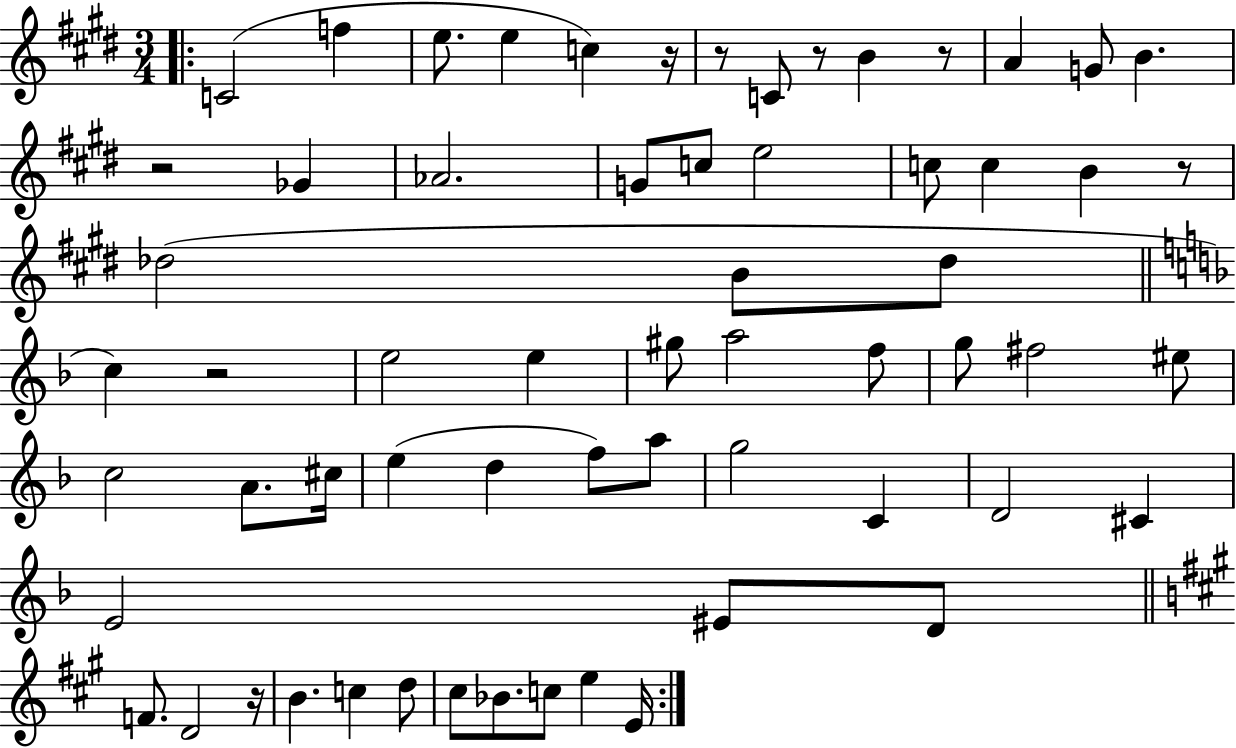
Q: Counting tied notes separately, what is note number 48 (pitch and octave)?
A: C5